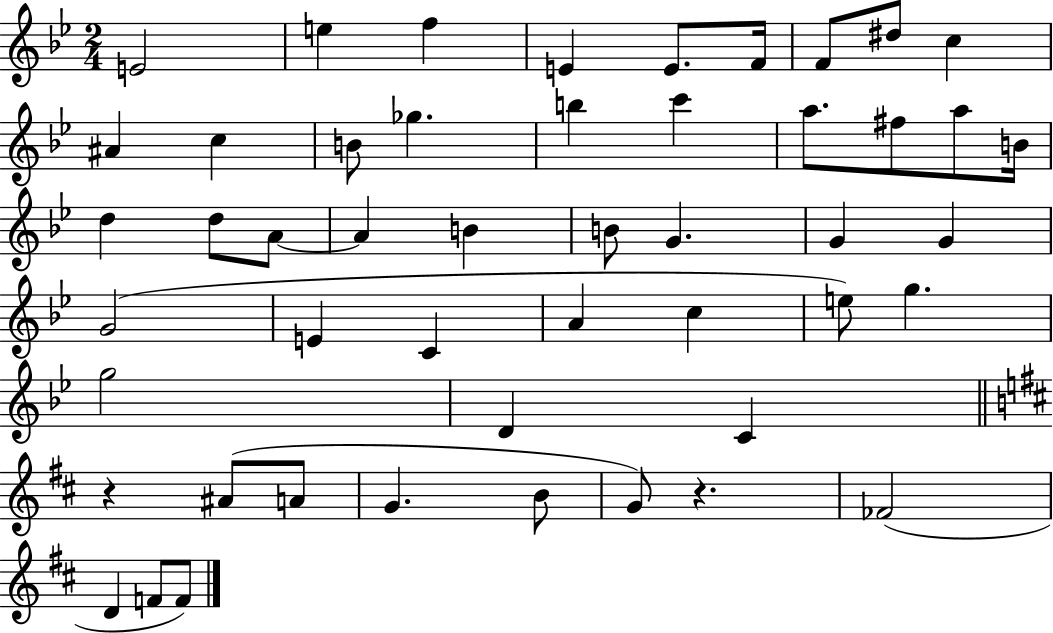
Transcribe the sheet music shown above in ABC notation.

X:1
T:
M:2/4
L:1/8
K:Bb
=E4 | =e2 f2 | =E2 =E3/2 F/2 | F ^d c2 |
^A2 c2 | =B _g3 | =b2 c'2 | a3/2 ^f a =B/2 |
d2 d A- | A2 =B2 | =B G3 | G2 G2 |
(G4 | =E2 C2 | A2 c2 | =e) g3 |
g4 | D2 C2 ||
K:D
z2 (^A =A | G3 B | G) z3 | (_F4 |
D2 =F =F) |]